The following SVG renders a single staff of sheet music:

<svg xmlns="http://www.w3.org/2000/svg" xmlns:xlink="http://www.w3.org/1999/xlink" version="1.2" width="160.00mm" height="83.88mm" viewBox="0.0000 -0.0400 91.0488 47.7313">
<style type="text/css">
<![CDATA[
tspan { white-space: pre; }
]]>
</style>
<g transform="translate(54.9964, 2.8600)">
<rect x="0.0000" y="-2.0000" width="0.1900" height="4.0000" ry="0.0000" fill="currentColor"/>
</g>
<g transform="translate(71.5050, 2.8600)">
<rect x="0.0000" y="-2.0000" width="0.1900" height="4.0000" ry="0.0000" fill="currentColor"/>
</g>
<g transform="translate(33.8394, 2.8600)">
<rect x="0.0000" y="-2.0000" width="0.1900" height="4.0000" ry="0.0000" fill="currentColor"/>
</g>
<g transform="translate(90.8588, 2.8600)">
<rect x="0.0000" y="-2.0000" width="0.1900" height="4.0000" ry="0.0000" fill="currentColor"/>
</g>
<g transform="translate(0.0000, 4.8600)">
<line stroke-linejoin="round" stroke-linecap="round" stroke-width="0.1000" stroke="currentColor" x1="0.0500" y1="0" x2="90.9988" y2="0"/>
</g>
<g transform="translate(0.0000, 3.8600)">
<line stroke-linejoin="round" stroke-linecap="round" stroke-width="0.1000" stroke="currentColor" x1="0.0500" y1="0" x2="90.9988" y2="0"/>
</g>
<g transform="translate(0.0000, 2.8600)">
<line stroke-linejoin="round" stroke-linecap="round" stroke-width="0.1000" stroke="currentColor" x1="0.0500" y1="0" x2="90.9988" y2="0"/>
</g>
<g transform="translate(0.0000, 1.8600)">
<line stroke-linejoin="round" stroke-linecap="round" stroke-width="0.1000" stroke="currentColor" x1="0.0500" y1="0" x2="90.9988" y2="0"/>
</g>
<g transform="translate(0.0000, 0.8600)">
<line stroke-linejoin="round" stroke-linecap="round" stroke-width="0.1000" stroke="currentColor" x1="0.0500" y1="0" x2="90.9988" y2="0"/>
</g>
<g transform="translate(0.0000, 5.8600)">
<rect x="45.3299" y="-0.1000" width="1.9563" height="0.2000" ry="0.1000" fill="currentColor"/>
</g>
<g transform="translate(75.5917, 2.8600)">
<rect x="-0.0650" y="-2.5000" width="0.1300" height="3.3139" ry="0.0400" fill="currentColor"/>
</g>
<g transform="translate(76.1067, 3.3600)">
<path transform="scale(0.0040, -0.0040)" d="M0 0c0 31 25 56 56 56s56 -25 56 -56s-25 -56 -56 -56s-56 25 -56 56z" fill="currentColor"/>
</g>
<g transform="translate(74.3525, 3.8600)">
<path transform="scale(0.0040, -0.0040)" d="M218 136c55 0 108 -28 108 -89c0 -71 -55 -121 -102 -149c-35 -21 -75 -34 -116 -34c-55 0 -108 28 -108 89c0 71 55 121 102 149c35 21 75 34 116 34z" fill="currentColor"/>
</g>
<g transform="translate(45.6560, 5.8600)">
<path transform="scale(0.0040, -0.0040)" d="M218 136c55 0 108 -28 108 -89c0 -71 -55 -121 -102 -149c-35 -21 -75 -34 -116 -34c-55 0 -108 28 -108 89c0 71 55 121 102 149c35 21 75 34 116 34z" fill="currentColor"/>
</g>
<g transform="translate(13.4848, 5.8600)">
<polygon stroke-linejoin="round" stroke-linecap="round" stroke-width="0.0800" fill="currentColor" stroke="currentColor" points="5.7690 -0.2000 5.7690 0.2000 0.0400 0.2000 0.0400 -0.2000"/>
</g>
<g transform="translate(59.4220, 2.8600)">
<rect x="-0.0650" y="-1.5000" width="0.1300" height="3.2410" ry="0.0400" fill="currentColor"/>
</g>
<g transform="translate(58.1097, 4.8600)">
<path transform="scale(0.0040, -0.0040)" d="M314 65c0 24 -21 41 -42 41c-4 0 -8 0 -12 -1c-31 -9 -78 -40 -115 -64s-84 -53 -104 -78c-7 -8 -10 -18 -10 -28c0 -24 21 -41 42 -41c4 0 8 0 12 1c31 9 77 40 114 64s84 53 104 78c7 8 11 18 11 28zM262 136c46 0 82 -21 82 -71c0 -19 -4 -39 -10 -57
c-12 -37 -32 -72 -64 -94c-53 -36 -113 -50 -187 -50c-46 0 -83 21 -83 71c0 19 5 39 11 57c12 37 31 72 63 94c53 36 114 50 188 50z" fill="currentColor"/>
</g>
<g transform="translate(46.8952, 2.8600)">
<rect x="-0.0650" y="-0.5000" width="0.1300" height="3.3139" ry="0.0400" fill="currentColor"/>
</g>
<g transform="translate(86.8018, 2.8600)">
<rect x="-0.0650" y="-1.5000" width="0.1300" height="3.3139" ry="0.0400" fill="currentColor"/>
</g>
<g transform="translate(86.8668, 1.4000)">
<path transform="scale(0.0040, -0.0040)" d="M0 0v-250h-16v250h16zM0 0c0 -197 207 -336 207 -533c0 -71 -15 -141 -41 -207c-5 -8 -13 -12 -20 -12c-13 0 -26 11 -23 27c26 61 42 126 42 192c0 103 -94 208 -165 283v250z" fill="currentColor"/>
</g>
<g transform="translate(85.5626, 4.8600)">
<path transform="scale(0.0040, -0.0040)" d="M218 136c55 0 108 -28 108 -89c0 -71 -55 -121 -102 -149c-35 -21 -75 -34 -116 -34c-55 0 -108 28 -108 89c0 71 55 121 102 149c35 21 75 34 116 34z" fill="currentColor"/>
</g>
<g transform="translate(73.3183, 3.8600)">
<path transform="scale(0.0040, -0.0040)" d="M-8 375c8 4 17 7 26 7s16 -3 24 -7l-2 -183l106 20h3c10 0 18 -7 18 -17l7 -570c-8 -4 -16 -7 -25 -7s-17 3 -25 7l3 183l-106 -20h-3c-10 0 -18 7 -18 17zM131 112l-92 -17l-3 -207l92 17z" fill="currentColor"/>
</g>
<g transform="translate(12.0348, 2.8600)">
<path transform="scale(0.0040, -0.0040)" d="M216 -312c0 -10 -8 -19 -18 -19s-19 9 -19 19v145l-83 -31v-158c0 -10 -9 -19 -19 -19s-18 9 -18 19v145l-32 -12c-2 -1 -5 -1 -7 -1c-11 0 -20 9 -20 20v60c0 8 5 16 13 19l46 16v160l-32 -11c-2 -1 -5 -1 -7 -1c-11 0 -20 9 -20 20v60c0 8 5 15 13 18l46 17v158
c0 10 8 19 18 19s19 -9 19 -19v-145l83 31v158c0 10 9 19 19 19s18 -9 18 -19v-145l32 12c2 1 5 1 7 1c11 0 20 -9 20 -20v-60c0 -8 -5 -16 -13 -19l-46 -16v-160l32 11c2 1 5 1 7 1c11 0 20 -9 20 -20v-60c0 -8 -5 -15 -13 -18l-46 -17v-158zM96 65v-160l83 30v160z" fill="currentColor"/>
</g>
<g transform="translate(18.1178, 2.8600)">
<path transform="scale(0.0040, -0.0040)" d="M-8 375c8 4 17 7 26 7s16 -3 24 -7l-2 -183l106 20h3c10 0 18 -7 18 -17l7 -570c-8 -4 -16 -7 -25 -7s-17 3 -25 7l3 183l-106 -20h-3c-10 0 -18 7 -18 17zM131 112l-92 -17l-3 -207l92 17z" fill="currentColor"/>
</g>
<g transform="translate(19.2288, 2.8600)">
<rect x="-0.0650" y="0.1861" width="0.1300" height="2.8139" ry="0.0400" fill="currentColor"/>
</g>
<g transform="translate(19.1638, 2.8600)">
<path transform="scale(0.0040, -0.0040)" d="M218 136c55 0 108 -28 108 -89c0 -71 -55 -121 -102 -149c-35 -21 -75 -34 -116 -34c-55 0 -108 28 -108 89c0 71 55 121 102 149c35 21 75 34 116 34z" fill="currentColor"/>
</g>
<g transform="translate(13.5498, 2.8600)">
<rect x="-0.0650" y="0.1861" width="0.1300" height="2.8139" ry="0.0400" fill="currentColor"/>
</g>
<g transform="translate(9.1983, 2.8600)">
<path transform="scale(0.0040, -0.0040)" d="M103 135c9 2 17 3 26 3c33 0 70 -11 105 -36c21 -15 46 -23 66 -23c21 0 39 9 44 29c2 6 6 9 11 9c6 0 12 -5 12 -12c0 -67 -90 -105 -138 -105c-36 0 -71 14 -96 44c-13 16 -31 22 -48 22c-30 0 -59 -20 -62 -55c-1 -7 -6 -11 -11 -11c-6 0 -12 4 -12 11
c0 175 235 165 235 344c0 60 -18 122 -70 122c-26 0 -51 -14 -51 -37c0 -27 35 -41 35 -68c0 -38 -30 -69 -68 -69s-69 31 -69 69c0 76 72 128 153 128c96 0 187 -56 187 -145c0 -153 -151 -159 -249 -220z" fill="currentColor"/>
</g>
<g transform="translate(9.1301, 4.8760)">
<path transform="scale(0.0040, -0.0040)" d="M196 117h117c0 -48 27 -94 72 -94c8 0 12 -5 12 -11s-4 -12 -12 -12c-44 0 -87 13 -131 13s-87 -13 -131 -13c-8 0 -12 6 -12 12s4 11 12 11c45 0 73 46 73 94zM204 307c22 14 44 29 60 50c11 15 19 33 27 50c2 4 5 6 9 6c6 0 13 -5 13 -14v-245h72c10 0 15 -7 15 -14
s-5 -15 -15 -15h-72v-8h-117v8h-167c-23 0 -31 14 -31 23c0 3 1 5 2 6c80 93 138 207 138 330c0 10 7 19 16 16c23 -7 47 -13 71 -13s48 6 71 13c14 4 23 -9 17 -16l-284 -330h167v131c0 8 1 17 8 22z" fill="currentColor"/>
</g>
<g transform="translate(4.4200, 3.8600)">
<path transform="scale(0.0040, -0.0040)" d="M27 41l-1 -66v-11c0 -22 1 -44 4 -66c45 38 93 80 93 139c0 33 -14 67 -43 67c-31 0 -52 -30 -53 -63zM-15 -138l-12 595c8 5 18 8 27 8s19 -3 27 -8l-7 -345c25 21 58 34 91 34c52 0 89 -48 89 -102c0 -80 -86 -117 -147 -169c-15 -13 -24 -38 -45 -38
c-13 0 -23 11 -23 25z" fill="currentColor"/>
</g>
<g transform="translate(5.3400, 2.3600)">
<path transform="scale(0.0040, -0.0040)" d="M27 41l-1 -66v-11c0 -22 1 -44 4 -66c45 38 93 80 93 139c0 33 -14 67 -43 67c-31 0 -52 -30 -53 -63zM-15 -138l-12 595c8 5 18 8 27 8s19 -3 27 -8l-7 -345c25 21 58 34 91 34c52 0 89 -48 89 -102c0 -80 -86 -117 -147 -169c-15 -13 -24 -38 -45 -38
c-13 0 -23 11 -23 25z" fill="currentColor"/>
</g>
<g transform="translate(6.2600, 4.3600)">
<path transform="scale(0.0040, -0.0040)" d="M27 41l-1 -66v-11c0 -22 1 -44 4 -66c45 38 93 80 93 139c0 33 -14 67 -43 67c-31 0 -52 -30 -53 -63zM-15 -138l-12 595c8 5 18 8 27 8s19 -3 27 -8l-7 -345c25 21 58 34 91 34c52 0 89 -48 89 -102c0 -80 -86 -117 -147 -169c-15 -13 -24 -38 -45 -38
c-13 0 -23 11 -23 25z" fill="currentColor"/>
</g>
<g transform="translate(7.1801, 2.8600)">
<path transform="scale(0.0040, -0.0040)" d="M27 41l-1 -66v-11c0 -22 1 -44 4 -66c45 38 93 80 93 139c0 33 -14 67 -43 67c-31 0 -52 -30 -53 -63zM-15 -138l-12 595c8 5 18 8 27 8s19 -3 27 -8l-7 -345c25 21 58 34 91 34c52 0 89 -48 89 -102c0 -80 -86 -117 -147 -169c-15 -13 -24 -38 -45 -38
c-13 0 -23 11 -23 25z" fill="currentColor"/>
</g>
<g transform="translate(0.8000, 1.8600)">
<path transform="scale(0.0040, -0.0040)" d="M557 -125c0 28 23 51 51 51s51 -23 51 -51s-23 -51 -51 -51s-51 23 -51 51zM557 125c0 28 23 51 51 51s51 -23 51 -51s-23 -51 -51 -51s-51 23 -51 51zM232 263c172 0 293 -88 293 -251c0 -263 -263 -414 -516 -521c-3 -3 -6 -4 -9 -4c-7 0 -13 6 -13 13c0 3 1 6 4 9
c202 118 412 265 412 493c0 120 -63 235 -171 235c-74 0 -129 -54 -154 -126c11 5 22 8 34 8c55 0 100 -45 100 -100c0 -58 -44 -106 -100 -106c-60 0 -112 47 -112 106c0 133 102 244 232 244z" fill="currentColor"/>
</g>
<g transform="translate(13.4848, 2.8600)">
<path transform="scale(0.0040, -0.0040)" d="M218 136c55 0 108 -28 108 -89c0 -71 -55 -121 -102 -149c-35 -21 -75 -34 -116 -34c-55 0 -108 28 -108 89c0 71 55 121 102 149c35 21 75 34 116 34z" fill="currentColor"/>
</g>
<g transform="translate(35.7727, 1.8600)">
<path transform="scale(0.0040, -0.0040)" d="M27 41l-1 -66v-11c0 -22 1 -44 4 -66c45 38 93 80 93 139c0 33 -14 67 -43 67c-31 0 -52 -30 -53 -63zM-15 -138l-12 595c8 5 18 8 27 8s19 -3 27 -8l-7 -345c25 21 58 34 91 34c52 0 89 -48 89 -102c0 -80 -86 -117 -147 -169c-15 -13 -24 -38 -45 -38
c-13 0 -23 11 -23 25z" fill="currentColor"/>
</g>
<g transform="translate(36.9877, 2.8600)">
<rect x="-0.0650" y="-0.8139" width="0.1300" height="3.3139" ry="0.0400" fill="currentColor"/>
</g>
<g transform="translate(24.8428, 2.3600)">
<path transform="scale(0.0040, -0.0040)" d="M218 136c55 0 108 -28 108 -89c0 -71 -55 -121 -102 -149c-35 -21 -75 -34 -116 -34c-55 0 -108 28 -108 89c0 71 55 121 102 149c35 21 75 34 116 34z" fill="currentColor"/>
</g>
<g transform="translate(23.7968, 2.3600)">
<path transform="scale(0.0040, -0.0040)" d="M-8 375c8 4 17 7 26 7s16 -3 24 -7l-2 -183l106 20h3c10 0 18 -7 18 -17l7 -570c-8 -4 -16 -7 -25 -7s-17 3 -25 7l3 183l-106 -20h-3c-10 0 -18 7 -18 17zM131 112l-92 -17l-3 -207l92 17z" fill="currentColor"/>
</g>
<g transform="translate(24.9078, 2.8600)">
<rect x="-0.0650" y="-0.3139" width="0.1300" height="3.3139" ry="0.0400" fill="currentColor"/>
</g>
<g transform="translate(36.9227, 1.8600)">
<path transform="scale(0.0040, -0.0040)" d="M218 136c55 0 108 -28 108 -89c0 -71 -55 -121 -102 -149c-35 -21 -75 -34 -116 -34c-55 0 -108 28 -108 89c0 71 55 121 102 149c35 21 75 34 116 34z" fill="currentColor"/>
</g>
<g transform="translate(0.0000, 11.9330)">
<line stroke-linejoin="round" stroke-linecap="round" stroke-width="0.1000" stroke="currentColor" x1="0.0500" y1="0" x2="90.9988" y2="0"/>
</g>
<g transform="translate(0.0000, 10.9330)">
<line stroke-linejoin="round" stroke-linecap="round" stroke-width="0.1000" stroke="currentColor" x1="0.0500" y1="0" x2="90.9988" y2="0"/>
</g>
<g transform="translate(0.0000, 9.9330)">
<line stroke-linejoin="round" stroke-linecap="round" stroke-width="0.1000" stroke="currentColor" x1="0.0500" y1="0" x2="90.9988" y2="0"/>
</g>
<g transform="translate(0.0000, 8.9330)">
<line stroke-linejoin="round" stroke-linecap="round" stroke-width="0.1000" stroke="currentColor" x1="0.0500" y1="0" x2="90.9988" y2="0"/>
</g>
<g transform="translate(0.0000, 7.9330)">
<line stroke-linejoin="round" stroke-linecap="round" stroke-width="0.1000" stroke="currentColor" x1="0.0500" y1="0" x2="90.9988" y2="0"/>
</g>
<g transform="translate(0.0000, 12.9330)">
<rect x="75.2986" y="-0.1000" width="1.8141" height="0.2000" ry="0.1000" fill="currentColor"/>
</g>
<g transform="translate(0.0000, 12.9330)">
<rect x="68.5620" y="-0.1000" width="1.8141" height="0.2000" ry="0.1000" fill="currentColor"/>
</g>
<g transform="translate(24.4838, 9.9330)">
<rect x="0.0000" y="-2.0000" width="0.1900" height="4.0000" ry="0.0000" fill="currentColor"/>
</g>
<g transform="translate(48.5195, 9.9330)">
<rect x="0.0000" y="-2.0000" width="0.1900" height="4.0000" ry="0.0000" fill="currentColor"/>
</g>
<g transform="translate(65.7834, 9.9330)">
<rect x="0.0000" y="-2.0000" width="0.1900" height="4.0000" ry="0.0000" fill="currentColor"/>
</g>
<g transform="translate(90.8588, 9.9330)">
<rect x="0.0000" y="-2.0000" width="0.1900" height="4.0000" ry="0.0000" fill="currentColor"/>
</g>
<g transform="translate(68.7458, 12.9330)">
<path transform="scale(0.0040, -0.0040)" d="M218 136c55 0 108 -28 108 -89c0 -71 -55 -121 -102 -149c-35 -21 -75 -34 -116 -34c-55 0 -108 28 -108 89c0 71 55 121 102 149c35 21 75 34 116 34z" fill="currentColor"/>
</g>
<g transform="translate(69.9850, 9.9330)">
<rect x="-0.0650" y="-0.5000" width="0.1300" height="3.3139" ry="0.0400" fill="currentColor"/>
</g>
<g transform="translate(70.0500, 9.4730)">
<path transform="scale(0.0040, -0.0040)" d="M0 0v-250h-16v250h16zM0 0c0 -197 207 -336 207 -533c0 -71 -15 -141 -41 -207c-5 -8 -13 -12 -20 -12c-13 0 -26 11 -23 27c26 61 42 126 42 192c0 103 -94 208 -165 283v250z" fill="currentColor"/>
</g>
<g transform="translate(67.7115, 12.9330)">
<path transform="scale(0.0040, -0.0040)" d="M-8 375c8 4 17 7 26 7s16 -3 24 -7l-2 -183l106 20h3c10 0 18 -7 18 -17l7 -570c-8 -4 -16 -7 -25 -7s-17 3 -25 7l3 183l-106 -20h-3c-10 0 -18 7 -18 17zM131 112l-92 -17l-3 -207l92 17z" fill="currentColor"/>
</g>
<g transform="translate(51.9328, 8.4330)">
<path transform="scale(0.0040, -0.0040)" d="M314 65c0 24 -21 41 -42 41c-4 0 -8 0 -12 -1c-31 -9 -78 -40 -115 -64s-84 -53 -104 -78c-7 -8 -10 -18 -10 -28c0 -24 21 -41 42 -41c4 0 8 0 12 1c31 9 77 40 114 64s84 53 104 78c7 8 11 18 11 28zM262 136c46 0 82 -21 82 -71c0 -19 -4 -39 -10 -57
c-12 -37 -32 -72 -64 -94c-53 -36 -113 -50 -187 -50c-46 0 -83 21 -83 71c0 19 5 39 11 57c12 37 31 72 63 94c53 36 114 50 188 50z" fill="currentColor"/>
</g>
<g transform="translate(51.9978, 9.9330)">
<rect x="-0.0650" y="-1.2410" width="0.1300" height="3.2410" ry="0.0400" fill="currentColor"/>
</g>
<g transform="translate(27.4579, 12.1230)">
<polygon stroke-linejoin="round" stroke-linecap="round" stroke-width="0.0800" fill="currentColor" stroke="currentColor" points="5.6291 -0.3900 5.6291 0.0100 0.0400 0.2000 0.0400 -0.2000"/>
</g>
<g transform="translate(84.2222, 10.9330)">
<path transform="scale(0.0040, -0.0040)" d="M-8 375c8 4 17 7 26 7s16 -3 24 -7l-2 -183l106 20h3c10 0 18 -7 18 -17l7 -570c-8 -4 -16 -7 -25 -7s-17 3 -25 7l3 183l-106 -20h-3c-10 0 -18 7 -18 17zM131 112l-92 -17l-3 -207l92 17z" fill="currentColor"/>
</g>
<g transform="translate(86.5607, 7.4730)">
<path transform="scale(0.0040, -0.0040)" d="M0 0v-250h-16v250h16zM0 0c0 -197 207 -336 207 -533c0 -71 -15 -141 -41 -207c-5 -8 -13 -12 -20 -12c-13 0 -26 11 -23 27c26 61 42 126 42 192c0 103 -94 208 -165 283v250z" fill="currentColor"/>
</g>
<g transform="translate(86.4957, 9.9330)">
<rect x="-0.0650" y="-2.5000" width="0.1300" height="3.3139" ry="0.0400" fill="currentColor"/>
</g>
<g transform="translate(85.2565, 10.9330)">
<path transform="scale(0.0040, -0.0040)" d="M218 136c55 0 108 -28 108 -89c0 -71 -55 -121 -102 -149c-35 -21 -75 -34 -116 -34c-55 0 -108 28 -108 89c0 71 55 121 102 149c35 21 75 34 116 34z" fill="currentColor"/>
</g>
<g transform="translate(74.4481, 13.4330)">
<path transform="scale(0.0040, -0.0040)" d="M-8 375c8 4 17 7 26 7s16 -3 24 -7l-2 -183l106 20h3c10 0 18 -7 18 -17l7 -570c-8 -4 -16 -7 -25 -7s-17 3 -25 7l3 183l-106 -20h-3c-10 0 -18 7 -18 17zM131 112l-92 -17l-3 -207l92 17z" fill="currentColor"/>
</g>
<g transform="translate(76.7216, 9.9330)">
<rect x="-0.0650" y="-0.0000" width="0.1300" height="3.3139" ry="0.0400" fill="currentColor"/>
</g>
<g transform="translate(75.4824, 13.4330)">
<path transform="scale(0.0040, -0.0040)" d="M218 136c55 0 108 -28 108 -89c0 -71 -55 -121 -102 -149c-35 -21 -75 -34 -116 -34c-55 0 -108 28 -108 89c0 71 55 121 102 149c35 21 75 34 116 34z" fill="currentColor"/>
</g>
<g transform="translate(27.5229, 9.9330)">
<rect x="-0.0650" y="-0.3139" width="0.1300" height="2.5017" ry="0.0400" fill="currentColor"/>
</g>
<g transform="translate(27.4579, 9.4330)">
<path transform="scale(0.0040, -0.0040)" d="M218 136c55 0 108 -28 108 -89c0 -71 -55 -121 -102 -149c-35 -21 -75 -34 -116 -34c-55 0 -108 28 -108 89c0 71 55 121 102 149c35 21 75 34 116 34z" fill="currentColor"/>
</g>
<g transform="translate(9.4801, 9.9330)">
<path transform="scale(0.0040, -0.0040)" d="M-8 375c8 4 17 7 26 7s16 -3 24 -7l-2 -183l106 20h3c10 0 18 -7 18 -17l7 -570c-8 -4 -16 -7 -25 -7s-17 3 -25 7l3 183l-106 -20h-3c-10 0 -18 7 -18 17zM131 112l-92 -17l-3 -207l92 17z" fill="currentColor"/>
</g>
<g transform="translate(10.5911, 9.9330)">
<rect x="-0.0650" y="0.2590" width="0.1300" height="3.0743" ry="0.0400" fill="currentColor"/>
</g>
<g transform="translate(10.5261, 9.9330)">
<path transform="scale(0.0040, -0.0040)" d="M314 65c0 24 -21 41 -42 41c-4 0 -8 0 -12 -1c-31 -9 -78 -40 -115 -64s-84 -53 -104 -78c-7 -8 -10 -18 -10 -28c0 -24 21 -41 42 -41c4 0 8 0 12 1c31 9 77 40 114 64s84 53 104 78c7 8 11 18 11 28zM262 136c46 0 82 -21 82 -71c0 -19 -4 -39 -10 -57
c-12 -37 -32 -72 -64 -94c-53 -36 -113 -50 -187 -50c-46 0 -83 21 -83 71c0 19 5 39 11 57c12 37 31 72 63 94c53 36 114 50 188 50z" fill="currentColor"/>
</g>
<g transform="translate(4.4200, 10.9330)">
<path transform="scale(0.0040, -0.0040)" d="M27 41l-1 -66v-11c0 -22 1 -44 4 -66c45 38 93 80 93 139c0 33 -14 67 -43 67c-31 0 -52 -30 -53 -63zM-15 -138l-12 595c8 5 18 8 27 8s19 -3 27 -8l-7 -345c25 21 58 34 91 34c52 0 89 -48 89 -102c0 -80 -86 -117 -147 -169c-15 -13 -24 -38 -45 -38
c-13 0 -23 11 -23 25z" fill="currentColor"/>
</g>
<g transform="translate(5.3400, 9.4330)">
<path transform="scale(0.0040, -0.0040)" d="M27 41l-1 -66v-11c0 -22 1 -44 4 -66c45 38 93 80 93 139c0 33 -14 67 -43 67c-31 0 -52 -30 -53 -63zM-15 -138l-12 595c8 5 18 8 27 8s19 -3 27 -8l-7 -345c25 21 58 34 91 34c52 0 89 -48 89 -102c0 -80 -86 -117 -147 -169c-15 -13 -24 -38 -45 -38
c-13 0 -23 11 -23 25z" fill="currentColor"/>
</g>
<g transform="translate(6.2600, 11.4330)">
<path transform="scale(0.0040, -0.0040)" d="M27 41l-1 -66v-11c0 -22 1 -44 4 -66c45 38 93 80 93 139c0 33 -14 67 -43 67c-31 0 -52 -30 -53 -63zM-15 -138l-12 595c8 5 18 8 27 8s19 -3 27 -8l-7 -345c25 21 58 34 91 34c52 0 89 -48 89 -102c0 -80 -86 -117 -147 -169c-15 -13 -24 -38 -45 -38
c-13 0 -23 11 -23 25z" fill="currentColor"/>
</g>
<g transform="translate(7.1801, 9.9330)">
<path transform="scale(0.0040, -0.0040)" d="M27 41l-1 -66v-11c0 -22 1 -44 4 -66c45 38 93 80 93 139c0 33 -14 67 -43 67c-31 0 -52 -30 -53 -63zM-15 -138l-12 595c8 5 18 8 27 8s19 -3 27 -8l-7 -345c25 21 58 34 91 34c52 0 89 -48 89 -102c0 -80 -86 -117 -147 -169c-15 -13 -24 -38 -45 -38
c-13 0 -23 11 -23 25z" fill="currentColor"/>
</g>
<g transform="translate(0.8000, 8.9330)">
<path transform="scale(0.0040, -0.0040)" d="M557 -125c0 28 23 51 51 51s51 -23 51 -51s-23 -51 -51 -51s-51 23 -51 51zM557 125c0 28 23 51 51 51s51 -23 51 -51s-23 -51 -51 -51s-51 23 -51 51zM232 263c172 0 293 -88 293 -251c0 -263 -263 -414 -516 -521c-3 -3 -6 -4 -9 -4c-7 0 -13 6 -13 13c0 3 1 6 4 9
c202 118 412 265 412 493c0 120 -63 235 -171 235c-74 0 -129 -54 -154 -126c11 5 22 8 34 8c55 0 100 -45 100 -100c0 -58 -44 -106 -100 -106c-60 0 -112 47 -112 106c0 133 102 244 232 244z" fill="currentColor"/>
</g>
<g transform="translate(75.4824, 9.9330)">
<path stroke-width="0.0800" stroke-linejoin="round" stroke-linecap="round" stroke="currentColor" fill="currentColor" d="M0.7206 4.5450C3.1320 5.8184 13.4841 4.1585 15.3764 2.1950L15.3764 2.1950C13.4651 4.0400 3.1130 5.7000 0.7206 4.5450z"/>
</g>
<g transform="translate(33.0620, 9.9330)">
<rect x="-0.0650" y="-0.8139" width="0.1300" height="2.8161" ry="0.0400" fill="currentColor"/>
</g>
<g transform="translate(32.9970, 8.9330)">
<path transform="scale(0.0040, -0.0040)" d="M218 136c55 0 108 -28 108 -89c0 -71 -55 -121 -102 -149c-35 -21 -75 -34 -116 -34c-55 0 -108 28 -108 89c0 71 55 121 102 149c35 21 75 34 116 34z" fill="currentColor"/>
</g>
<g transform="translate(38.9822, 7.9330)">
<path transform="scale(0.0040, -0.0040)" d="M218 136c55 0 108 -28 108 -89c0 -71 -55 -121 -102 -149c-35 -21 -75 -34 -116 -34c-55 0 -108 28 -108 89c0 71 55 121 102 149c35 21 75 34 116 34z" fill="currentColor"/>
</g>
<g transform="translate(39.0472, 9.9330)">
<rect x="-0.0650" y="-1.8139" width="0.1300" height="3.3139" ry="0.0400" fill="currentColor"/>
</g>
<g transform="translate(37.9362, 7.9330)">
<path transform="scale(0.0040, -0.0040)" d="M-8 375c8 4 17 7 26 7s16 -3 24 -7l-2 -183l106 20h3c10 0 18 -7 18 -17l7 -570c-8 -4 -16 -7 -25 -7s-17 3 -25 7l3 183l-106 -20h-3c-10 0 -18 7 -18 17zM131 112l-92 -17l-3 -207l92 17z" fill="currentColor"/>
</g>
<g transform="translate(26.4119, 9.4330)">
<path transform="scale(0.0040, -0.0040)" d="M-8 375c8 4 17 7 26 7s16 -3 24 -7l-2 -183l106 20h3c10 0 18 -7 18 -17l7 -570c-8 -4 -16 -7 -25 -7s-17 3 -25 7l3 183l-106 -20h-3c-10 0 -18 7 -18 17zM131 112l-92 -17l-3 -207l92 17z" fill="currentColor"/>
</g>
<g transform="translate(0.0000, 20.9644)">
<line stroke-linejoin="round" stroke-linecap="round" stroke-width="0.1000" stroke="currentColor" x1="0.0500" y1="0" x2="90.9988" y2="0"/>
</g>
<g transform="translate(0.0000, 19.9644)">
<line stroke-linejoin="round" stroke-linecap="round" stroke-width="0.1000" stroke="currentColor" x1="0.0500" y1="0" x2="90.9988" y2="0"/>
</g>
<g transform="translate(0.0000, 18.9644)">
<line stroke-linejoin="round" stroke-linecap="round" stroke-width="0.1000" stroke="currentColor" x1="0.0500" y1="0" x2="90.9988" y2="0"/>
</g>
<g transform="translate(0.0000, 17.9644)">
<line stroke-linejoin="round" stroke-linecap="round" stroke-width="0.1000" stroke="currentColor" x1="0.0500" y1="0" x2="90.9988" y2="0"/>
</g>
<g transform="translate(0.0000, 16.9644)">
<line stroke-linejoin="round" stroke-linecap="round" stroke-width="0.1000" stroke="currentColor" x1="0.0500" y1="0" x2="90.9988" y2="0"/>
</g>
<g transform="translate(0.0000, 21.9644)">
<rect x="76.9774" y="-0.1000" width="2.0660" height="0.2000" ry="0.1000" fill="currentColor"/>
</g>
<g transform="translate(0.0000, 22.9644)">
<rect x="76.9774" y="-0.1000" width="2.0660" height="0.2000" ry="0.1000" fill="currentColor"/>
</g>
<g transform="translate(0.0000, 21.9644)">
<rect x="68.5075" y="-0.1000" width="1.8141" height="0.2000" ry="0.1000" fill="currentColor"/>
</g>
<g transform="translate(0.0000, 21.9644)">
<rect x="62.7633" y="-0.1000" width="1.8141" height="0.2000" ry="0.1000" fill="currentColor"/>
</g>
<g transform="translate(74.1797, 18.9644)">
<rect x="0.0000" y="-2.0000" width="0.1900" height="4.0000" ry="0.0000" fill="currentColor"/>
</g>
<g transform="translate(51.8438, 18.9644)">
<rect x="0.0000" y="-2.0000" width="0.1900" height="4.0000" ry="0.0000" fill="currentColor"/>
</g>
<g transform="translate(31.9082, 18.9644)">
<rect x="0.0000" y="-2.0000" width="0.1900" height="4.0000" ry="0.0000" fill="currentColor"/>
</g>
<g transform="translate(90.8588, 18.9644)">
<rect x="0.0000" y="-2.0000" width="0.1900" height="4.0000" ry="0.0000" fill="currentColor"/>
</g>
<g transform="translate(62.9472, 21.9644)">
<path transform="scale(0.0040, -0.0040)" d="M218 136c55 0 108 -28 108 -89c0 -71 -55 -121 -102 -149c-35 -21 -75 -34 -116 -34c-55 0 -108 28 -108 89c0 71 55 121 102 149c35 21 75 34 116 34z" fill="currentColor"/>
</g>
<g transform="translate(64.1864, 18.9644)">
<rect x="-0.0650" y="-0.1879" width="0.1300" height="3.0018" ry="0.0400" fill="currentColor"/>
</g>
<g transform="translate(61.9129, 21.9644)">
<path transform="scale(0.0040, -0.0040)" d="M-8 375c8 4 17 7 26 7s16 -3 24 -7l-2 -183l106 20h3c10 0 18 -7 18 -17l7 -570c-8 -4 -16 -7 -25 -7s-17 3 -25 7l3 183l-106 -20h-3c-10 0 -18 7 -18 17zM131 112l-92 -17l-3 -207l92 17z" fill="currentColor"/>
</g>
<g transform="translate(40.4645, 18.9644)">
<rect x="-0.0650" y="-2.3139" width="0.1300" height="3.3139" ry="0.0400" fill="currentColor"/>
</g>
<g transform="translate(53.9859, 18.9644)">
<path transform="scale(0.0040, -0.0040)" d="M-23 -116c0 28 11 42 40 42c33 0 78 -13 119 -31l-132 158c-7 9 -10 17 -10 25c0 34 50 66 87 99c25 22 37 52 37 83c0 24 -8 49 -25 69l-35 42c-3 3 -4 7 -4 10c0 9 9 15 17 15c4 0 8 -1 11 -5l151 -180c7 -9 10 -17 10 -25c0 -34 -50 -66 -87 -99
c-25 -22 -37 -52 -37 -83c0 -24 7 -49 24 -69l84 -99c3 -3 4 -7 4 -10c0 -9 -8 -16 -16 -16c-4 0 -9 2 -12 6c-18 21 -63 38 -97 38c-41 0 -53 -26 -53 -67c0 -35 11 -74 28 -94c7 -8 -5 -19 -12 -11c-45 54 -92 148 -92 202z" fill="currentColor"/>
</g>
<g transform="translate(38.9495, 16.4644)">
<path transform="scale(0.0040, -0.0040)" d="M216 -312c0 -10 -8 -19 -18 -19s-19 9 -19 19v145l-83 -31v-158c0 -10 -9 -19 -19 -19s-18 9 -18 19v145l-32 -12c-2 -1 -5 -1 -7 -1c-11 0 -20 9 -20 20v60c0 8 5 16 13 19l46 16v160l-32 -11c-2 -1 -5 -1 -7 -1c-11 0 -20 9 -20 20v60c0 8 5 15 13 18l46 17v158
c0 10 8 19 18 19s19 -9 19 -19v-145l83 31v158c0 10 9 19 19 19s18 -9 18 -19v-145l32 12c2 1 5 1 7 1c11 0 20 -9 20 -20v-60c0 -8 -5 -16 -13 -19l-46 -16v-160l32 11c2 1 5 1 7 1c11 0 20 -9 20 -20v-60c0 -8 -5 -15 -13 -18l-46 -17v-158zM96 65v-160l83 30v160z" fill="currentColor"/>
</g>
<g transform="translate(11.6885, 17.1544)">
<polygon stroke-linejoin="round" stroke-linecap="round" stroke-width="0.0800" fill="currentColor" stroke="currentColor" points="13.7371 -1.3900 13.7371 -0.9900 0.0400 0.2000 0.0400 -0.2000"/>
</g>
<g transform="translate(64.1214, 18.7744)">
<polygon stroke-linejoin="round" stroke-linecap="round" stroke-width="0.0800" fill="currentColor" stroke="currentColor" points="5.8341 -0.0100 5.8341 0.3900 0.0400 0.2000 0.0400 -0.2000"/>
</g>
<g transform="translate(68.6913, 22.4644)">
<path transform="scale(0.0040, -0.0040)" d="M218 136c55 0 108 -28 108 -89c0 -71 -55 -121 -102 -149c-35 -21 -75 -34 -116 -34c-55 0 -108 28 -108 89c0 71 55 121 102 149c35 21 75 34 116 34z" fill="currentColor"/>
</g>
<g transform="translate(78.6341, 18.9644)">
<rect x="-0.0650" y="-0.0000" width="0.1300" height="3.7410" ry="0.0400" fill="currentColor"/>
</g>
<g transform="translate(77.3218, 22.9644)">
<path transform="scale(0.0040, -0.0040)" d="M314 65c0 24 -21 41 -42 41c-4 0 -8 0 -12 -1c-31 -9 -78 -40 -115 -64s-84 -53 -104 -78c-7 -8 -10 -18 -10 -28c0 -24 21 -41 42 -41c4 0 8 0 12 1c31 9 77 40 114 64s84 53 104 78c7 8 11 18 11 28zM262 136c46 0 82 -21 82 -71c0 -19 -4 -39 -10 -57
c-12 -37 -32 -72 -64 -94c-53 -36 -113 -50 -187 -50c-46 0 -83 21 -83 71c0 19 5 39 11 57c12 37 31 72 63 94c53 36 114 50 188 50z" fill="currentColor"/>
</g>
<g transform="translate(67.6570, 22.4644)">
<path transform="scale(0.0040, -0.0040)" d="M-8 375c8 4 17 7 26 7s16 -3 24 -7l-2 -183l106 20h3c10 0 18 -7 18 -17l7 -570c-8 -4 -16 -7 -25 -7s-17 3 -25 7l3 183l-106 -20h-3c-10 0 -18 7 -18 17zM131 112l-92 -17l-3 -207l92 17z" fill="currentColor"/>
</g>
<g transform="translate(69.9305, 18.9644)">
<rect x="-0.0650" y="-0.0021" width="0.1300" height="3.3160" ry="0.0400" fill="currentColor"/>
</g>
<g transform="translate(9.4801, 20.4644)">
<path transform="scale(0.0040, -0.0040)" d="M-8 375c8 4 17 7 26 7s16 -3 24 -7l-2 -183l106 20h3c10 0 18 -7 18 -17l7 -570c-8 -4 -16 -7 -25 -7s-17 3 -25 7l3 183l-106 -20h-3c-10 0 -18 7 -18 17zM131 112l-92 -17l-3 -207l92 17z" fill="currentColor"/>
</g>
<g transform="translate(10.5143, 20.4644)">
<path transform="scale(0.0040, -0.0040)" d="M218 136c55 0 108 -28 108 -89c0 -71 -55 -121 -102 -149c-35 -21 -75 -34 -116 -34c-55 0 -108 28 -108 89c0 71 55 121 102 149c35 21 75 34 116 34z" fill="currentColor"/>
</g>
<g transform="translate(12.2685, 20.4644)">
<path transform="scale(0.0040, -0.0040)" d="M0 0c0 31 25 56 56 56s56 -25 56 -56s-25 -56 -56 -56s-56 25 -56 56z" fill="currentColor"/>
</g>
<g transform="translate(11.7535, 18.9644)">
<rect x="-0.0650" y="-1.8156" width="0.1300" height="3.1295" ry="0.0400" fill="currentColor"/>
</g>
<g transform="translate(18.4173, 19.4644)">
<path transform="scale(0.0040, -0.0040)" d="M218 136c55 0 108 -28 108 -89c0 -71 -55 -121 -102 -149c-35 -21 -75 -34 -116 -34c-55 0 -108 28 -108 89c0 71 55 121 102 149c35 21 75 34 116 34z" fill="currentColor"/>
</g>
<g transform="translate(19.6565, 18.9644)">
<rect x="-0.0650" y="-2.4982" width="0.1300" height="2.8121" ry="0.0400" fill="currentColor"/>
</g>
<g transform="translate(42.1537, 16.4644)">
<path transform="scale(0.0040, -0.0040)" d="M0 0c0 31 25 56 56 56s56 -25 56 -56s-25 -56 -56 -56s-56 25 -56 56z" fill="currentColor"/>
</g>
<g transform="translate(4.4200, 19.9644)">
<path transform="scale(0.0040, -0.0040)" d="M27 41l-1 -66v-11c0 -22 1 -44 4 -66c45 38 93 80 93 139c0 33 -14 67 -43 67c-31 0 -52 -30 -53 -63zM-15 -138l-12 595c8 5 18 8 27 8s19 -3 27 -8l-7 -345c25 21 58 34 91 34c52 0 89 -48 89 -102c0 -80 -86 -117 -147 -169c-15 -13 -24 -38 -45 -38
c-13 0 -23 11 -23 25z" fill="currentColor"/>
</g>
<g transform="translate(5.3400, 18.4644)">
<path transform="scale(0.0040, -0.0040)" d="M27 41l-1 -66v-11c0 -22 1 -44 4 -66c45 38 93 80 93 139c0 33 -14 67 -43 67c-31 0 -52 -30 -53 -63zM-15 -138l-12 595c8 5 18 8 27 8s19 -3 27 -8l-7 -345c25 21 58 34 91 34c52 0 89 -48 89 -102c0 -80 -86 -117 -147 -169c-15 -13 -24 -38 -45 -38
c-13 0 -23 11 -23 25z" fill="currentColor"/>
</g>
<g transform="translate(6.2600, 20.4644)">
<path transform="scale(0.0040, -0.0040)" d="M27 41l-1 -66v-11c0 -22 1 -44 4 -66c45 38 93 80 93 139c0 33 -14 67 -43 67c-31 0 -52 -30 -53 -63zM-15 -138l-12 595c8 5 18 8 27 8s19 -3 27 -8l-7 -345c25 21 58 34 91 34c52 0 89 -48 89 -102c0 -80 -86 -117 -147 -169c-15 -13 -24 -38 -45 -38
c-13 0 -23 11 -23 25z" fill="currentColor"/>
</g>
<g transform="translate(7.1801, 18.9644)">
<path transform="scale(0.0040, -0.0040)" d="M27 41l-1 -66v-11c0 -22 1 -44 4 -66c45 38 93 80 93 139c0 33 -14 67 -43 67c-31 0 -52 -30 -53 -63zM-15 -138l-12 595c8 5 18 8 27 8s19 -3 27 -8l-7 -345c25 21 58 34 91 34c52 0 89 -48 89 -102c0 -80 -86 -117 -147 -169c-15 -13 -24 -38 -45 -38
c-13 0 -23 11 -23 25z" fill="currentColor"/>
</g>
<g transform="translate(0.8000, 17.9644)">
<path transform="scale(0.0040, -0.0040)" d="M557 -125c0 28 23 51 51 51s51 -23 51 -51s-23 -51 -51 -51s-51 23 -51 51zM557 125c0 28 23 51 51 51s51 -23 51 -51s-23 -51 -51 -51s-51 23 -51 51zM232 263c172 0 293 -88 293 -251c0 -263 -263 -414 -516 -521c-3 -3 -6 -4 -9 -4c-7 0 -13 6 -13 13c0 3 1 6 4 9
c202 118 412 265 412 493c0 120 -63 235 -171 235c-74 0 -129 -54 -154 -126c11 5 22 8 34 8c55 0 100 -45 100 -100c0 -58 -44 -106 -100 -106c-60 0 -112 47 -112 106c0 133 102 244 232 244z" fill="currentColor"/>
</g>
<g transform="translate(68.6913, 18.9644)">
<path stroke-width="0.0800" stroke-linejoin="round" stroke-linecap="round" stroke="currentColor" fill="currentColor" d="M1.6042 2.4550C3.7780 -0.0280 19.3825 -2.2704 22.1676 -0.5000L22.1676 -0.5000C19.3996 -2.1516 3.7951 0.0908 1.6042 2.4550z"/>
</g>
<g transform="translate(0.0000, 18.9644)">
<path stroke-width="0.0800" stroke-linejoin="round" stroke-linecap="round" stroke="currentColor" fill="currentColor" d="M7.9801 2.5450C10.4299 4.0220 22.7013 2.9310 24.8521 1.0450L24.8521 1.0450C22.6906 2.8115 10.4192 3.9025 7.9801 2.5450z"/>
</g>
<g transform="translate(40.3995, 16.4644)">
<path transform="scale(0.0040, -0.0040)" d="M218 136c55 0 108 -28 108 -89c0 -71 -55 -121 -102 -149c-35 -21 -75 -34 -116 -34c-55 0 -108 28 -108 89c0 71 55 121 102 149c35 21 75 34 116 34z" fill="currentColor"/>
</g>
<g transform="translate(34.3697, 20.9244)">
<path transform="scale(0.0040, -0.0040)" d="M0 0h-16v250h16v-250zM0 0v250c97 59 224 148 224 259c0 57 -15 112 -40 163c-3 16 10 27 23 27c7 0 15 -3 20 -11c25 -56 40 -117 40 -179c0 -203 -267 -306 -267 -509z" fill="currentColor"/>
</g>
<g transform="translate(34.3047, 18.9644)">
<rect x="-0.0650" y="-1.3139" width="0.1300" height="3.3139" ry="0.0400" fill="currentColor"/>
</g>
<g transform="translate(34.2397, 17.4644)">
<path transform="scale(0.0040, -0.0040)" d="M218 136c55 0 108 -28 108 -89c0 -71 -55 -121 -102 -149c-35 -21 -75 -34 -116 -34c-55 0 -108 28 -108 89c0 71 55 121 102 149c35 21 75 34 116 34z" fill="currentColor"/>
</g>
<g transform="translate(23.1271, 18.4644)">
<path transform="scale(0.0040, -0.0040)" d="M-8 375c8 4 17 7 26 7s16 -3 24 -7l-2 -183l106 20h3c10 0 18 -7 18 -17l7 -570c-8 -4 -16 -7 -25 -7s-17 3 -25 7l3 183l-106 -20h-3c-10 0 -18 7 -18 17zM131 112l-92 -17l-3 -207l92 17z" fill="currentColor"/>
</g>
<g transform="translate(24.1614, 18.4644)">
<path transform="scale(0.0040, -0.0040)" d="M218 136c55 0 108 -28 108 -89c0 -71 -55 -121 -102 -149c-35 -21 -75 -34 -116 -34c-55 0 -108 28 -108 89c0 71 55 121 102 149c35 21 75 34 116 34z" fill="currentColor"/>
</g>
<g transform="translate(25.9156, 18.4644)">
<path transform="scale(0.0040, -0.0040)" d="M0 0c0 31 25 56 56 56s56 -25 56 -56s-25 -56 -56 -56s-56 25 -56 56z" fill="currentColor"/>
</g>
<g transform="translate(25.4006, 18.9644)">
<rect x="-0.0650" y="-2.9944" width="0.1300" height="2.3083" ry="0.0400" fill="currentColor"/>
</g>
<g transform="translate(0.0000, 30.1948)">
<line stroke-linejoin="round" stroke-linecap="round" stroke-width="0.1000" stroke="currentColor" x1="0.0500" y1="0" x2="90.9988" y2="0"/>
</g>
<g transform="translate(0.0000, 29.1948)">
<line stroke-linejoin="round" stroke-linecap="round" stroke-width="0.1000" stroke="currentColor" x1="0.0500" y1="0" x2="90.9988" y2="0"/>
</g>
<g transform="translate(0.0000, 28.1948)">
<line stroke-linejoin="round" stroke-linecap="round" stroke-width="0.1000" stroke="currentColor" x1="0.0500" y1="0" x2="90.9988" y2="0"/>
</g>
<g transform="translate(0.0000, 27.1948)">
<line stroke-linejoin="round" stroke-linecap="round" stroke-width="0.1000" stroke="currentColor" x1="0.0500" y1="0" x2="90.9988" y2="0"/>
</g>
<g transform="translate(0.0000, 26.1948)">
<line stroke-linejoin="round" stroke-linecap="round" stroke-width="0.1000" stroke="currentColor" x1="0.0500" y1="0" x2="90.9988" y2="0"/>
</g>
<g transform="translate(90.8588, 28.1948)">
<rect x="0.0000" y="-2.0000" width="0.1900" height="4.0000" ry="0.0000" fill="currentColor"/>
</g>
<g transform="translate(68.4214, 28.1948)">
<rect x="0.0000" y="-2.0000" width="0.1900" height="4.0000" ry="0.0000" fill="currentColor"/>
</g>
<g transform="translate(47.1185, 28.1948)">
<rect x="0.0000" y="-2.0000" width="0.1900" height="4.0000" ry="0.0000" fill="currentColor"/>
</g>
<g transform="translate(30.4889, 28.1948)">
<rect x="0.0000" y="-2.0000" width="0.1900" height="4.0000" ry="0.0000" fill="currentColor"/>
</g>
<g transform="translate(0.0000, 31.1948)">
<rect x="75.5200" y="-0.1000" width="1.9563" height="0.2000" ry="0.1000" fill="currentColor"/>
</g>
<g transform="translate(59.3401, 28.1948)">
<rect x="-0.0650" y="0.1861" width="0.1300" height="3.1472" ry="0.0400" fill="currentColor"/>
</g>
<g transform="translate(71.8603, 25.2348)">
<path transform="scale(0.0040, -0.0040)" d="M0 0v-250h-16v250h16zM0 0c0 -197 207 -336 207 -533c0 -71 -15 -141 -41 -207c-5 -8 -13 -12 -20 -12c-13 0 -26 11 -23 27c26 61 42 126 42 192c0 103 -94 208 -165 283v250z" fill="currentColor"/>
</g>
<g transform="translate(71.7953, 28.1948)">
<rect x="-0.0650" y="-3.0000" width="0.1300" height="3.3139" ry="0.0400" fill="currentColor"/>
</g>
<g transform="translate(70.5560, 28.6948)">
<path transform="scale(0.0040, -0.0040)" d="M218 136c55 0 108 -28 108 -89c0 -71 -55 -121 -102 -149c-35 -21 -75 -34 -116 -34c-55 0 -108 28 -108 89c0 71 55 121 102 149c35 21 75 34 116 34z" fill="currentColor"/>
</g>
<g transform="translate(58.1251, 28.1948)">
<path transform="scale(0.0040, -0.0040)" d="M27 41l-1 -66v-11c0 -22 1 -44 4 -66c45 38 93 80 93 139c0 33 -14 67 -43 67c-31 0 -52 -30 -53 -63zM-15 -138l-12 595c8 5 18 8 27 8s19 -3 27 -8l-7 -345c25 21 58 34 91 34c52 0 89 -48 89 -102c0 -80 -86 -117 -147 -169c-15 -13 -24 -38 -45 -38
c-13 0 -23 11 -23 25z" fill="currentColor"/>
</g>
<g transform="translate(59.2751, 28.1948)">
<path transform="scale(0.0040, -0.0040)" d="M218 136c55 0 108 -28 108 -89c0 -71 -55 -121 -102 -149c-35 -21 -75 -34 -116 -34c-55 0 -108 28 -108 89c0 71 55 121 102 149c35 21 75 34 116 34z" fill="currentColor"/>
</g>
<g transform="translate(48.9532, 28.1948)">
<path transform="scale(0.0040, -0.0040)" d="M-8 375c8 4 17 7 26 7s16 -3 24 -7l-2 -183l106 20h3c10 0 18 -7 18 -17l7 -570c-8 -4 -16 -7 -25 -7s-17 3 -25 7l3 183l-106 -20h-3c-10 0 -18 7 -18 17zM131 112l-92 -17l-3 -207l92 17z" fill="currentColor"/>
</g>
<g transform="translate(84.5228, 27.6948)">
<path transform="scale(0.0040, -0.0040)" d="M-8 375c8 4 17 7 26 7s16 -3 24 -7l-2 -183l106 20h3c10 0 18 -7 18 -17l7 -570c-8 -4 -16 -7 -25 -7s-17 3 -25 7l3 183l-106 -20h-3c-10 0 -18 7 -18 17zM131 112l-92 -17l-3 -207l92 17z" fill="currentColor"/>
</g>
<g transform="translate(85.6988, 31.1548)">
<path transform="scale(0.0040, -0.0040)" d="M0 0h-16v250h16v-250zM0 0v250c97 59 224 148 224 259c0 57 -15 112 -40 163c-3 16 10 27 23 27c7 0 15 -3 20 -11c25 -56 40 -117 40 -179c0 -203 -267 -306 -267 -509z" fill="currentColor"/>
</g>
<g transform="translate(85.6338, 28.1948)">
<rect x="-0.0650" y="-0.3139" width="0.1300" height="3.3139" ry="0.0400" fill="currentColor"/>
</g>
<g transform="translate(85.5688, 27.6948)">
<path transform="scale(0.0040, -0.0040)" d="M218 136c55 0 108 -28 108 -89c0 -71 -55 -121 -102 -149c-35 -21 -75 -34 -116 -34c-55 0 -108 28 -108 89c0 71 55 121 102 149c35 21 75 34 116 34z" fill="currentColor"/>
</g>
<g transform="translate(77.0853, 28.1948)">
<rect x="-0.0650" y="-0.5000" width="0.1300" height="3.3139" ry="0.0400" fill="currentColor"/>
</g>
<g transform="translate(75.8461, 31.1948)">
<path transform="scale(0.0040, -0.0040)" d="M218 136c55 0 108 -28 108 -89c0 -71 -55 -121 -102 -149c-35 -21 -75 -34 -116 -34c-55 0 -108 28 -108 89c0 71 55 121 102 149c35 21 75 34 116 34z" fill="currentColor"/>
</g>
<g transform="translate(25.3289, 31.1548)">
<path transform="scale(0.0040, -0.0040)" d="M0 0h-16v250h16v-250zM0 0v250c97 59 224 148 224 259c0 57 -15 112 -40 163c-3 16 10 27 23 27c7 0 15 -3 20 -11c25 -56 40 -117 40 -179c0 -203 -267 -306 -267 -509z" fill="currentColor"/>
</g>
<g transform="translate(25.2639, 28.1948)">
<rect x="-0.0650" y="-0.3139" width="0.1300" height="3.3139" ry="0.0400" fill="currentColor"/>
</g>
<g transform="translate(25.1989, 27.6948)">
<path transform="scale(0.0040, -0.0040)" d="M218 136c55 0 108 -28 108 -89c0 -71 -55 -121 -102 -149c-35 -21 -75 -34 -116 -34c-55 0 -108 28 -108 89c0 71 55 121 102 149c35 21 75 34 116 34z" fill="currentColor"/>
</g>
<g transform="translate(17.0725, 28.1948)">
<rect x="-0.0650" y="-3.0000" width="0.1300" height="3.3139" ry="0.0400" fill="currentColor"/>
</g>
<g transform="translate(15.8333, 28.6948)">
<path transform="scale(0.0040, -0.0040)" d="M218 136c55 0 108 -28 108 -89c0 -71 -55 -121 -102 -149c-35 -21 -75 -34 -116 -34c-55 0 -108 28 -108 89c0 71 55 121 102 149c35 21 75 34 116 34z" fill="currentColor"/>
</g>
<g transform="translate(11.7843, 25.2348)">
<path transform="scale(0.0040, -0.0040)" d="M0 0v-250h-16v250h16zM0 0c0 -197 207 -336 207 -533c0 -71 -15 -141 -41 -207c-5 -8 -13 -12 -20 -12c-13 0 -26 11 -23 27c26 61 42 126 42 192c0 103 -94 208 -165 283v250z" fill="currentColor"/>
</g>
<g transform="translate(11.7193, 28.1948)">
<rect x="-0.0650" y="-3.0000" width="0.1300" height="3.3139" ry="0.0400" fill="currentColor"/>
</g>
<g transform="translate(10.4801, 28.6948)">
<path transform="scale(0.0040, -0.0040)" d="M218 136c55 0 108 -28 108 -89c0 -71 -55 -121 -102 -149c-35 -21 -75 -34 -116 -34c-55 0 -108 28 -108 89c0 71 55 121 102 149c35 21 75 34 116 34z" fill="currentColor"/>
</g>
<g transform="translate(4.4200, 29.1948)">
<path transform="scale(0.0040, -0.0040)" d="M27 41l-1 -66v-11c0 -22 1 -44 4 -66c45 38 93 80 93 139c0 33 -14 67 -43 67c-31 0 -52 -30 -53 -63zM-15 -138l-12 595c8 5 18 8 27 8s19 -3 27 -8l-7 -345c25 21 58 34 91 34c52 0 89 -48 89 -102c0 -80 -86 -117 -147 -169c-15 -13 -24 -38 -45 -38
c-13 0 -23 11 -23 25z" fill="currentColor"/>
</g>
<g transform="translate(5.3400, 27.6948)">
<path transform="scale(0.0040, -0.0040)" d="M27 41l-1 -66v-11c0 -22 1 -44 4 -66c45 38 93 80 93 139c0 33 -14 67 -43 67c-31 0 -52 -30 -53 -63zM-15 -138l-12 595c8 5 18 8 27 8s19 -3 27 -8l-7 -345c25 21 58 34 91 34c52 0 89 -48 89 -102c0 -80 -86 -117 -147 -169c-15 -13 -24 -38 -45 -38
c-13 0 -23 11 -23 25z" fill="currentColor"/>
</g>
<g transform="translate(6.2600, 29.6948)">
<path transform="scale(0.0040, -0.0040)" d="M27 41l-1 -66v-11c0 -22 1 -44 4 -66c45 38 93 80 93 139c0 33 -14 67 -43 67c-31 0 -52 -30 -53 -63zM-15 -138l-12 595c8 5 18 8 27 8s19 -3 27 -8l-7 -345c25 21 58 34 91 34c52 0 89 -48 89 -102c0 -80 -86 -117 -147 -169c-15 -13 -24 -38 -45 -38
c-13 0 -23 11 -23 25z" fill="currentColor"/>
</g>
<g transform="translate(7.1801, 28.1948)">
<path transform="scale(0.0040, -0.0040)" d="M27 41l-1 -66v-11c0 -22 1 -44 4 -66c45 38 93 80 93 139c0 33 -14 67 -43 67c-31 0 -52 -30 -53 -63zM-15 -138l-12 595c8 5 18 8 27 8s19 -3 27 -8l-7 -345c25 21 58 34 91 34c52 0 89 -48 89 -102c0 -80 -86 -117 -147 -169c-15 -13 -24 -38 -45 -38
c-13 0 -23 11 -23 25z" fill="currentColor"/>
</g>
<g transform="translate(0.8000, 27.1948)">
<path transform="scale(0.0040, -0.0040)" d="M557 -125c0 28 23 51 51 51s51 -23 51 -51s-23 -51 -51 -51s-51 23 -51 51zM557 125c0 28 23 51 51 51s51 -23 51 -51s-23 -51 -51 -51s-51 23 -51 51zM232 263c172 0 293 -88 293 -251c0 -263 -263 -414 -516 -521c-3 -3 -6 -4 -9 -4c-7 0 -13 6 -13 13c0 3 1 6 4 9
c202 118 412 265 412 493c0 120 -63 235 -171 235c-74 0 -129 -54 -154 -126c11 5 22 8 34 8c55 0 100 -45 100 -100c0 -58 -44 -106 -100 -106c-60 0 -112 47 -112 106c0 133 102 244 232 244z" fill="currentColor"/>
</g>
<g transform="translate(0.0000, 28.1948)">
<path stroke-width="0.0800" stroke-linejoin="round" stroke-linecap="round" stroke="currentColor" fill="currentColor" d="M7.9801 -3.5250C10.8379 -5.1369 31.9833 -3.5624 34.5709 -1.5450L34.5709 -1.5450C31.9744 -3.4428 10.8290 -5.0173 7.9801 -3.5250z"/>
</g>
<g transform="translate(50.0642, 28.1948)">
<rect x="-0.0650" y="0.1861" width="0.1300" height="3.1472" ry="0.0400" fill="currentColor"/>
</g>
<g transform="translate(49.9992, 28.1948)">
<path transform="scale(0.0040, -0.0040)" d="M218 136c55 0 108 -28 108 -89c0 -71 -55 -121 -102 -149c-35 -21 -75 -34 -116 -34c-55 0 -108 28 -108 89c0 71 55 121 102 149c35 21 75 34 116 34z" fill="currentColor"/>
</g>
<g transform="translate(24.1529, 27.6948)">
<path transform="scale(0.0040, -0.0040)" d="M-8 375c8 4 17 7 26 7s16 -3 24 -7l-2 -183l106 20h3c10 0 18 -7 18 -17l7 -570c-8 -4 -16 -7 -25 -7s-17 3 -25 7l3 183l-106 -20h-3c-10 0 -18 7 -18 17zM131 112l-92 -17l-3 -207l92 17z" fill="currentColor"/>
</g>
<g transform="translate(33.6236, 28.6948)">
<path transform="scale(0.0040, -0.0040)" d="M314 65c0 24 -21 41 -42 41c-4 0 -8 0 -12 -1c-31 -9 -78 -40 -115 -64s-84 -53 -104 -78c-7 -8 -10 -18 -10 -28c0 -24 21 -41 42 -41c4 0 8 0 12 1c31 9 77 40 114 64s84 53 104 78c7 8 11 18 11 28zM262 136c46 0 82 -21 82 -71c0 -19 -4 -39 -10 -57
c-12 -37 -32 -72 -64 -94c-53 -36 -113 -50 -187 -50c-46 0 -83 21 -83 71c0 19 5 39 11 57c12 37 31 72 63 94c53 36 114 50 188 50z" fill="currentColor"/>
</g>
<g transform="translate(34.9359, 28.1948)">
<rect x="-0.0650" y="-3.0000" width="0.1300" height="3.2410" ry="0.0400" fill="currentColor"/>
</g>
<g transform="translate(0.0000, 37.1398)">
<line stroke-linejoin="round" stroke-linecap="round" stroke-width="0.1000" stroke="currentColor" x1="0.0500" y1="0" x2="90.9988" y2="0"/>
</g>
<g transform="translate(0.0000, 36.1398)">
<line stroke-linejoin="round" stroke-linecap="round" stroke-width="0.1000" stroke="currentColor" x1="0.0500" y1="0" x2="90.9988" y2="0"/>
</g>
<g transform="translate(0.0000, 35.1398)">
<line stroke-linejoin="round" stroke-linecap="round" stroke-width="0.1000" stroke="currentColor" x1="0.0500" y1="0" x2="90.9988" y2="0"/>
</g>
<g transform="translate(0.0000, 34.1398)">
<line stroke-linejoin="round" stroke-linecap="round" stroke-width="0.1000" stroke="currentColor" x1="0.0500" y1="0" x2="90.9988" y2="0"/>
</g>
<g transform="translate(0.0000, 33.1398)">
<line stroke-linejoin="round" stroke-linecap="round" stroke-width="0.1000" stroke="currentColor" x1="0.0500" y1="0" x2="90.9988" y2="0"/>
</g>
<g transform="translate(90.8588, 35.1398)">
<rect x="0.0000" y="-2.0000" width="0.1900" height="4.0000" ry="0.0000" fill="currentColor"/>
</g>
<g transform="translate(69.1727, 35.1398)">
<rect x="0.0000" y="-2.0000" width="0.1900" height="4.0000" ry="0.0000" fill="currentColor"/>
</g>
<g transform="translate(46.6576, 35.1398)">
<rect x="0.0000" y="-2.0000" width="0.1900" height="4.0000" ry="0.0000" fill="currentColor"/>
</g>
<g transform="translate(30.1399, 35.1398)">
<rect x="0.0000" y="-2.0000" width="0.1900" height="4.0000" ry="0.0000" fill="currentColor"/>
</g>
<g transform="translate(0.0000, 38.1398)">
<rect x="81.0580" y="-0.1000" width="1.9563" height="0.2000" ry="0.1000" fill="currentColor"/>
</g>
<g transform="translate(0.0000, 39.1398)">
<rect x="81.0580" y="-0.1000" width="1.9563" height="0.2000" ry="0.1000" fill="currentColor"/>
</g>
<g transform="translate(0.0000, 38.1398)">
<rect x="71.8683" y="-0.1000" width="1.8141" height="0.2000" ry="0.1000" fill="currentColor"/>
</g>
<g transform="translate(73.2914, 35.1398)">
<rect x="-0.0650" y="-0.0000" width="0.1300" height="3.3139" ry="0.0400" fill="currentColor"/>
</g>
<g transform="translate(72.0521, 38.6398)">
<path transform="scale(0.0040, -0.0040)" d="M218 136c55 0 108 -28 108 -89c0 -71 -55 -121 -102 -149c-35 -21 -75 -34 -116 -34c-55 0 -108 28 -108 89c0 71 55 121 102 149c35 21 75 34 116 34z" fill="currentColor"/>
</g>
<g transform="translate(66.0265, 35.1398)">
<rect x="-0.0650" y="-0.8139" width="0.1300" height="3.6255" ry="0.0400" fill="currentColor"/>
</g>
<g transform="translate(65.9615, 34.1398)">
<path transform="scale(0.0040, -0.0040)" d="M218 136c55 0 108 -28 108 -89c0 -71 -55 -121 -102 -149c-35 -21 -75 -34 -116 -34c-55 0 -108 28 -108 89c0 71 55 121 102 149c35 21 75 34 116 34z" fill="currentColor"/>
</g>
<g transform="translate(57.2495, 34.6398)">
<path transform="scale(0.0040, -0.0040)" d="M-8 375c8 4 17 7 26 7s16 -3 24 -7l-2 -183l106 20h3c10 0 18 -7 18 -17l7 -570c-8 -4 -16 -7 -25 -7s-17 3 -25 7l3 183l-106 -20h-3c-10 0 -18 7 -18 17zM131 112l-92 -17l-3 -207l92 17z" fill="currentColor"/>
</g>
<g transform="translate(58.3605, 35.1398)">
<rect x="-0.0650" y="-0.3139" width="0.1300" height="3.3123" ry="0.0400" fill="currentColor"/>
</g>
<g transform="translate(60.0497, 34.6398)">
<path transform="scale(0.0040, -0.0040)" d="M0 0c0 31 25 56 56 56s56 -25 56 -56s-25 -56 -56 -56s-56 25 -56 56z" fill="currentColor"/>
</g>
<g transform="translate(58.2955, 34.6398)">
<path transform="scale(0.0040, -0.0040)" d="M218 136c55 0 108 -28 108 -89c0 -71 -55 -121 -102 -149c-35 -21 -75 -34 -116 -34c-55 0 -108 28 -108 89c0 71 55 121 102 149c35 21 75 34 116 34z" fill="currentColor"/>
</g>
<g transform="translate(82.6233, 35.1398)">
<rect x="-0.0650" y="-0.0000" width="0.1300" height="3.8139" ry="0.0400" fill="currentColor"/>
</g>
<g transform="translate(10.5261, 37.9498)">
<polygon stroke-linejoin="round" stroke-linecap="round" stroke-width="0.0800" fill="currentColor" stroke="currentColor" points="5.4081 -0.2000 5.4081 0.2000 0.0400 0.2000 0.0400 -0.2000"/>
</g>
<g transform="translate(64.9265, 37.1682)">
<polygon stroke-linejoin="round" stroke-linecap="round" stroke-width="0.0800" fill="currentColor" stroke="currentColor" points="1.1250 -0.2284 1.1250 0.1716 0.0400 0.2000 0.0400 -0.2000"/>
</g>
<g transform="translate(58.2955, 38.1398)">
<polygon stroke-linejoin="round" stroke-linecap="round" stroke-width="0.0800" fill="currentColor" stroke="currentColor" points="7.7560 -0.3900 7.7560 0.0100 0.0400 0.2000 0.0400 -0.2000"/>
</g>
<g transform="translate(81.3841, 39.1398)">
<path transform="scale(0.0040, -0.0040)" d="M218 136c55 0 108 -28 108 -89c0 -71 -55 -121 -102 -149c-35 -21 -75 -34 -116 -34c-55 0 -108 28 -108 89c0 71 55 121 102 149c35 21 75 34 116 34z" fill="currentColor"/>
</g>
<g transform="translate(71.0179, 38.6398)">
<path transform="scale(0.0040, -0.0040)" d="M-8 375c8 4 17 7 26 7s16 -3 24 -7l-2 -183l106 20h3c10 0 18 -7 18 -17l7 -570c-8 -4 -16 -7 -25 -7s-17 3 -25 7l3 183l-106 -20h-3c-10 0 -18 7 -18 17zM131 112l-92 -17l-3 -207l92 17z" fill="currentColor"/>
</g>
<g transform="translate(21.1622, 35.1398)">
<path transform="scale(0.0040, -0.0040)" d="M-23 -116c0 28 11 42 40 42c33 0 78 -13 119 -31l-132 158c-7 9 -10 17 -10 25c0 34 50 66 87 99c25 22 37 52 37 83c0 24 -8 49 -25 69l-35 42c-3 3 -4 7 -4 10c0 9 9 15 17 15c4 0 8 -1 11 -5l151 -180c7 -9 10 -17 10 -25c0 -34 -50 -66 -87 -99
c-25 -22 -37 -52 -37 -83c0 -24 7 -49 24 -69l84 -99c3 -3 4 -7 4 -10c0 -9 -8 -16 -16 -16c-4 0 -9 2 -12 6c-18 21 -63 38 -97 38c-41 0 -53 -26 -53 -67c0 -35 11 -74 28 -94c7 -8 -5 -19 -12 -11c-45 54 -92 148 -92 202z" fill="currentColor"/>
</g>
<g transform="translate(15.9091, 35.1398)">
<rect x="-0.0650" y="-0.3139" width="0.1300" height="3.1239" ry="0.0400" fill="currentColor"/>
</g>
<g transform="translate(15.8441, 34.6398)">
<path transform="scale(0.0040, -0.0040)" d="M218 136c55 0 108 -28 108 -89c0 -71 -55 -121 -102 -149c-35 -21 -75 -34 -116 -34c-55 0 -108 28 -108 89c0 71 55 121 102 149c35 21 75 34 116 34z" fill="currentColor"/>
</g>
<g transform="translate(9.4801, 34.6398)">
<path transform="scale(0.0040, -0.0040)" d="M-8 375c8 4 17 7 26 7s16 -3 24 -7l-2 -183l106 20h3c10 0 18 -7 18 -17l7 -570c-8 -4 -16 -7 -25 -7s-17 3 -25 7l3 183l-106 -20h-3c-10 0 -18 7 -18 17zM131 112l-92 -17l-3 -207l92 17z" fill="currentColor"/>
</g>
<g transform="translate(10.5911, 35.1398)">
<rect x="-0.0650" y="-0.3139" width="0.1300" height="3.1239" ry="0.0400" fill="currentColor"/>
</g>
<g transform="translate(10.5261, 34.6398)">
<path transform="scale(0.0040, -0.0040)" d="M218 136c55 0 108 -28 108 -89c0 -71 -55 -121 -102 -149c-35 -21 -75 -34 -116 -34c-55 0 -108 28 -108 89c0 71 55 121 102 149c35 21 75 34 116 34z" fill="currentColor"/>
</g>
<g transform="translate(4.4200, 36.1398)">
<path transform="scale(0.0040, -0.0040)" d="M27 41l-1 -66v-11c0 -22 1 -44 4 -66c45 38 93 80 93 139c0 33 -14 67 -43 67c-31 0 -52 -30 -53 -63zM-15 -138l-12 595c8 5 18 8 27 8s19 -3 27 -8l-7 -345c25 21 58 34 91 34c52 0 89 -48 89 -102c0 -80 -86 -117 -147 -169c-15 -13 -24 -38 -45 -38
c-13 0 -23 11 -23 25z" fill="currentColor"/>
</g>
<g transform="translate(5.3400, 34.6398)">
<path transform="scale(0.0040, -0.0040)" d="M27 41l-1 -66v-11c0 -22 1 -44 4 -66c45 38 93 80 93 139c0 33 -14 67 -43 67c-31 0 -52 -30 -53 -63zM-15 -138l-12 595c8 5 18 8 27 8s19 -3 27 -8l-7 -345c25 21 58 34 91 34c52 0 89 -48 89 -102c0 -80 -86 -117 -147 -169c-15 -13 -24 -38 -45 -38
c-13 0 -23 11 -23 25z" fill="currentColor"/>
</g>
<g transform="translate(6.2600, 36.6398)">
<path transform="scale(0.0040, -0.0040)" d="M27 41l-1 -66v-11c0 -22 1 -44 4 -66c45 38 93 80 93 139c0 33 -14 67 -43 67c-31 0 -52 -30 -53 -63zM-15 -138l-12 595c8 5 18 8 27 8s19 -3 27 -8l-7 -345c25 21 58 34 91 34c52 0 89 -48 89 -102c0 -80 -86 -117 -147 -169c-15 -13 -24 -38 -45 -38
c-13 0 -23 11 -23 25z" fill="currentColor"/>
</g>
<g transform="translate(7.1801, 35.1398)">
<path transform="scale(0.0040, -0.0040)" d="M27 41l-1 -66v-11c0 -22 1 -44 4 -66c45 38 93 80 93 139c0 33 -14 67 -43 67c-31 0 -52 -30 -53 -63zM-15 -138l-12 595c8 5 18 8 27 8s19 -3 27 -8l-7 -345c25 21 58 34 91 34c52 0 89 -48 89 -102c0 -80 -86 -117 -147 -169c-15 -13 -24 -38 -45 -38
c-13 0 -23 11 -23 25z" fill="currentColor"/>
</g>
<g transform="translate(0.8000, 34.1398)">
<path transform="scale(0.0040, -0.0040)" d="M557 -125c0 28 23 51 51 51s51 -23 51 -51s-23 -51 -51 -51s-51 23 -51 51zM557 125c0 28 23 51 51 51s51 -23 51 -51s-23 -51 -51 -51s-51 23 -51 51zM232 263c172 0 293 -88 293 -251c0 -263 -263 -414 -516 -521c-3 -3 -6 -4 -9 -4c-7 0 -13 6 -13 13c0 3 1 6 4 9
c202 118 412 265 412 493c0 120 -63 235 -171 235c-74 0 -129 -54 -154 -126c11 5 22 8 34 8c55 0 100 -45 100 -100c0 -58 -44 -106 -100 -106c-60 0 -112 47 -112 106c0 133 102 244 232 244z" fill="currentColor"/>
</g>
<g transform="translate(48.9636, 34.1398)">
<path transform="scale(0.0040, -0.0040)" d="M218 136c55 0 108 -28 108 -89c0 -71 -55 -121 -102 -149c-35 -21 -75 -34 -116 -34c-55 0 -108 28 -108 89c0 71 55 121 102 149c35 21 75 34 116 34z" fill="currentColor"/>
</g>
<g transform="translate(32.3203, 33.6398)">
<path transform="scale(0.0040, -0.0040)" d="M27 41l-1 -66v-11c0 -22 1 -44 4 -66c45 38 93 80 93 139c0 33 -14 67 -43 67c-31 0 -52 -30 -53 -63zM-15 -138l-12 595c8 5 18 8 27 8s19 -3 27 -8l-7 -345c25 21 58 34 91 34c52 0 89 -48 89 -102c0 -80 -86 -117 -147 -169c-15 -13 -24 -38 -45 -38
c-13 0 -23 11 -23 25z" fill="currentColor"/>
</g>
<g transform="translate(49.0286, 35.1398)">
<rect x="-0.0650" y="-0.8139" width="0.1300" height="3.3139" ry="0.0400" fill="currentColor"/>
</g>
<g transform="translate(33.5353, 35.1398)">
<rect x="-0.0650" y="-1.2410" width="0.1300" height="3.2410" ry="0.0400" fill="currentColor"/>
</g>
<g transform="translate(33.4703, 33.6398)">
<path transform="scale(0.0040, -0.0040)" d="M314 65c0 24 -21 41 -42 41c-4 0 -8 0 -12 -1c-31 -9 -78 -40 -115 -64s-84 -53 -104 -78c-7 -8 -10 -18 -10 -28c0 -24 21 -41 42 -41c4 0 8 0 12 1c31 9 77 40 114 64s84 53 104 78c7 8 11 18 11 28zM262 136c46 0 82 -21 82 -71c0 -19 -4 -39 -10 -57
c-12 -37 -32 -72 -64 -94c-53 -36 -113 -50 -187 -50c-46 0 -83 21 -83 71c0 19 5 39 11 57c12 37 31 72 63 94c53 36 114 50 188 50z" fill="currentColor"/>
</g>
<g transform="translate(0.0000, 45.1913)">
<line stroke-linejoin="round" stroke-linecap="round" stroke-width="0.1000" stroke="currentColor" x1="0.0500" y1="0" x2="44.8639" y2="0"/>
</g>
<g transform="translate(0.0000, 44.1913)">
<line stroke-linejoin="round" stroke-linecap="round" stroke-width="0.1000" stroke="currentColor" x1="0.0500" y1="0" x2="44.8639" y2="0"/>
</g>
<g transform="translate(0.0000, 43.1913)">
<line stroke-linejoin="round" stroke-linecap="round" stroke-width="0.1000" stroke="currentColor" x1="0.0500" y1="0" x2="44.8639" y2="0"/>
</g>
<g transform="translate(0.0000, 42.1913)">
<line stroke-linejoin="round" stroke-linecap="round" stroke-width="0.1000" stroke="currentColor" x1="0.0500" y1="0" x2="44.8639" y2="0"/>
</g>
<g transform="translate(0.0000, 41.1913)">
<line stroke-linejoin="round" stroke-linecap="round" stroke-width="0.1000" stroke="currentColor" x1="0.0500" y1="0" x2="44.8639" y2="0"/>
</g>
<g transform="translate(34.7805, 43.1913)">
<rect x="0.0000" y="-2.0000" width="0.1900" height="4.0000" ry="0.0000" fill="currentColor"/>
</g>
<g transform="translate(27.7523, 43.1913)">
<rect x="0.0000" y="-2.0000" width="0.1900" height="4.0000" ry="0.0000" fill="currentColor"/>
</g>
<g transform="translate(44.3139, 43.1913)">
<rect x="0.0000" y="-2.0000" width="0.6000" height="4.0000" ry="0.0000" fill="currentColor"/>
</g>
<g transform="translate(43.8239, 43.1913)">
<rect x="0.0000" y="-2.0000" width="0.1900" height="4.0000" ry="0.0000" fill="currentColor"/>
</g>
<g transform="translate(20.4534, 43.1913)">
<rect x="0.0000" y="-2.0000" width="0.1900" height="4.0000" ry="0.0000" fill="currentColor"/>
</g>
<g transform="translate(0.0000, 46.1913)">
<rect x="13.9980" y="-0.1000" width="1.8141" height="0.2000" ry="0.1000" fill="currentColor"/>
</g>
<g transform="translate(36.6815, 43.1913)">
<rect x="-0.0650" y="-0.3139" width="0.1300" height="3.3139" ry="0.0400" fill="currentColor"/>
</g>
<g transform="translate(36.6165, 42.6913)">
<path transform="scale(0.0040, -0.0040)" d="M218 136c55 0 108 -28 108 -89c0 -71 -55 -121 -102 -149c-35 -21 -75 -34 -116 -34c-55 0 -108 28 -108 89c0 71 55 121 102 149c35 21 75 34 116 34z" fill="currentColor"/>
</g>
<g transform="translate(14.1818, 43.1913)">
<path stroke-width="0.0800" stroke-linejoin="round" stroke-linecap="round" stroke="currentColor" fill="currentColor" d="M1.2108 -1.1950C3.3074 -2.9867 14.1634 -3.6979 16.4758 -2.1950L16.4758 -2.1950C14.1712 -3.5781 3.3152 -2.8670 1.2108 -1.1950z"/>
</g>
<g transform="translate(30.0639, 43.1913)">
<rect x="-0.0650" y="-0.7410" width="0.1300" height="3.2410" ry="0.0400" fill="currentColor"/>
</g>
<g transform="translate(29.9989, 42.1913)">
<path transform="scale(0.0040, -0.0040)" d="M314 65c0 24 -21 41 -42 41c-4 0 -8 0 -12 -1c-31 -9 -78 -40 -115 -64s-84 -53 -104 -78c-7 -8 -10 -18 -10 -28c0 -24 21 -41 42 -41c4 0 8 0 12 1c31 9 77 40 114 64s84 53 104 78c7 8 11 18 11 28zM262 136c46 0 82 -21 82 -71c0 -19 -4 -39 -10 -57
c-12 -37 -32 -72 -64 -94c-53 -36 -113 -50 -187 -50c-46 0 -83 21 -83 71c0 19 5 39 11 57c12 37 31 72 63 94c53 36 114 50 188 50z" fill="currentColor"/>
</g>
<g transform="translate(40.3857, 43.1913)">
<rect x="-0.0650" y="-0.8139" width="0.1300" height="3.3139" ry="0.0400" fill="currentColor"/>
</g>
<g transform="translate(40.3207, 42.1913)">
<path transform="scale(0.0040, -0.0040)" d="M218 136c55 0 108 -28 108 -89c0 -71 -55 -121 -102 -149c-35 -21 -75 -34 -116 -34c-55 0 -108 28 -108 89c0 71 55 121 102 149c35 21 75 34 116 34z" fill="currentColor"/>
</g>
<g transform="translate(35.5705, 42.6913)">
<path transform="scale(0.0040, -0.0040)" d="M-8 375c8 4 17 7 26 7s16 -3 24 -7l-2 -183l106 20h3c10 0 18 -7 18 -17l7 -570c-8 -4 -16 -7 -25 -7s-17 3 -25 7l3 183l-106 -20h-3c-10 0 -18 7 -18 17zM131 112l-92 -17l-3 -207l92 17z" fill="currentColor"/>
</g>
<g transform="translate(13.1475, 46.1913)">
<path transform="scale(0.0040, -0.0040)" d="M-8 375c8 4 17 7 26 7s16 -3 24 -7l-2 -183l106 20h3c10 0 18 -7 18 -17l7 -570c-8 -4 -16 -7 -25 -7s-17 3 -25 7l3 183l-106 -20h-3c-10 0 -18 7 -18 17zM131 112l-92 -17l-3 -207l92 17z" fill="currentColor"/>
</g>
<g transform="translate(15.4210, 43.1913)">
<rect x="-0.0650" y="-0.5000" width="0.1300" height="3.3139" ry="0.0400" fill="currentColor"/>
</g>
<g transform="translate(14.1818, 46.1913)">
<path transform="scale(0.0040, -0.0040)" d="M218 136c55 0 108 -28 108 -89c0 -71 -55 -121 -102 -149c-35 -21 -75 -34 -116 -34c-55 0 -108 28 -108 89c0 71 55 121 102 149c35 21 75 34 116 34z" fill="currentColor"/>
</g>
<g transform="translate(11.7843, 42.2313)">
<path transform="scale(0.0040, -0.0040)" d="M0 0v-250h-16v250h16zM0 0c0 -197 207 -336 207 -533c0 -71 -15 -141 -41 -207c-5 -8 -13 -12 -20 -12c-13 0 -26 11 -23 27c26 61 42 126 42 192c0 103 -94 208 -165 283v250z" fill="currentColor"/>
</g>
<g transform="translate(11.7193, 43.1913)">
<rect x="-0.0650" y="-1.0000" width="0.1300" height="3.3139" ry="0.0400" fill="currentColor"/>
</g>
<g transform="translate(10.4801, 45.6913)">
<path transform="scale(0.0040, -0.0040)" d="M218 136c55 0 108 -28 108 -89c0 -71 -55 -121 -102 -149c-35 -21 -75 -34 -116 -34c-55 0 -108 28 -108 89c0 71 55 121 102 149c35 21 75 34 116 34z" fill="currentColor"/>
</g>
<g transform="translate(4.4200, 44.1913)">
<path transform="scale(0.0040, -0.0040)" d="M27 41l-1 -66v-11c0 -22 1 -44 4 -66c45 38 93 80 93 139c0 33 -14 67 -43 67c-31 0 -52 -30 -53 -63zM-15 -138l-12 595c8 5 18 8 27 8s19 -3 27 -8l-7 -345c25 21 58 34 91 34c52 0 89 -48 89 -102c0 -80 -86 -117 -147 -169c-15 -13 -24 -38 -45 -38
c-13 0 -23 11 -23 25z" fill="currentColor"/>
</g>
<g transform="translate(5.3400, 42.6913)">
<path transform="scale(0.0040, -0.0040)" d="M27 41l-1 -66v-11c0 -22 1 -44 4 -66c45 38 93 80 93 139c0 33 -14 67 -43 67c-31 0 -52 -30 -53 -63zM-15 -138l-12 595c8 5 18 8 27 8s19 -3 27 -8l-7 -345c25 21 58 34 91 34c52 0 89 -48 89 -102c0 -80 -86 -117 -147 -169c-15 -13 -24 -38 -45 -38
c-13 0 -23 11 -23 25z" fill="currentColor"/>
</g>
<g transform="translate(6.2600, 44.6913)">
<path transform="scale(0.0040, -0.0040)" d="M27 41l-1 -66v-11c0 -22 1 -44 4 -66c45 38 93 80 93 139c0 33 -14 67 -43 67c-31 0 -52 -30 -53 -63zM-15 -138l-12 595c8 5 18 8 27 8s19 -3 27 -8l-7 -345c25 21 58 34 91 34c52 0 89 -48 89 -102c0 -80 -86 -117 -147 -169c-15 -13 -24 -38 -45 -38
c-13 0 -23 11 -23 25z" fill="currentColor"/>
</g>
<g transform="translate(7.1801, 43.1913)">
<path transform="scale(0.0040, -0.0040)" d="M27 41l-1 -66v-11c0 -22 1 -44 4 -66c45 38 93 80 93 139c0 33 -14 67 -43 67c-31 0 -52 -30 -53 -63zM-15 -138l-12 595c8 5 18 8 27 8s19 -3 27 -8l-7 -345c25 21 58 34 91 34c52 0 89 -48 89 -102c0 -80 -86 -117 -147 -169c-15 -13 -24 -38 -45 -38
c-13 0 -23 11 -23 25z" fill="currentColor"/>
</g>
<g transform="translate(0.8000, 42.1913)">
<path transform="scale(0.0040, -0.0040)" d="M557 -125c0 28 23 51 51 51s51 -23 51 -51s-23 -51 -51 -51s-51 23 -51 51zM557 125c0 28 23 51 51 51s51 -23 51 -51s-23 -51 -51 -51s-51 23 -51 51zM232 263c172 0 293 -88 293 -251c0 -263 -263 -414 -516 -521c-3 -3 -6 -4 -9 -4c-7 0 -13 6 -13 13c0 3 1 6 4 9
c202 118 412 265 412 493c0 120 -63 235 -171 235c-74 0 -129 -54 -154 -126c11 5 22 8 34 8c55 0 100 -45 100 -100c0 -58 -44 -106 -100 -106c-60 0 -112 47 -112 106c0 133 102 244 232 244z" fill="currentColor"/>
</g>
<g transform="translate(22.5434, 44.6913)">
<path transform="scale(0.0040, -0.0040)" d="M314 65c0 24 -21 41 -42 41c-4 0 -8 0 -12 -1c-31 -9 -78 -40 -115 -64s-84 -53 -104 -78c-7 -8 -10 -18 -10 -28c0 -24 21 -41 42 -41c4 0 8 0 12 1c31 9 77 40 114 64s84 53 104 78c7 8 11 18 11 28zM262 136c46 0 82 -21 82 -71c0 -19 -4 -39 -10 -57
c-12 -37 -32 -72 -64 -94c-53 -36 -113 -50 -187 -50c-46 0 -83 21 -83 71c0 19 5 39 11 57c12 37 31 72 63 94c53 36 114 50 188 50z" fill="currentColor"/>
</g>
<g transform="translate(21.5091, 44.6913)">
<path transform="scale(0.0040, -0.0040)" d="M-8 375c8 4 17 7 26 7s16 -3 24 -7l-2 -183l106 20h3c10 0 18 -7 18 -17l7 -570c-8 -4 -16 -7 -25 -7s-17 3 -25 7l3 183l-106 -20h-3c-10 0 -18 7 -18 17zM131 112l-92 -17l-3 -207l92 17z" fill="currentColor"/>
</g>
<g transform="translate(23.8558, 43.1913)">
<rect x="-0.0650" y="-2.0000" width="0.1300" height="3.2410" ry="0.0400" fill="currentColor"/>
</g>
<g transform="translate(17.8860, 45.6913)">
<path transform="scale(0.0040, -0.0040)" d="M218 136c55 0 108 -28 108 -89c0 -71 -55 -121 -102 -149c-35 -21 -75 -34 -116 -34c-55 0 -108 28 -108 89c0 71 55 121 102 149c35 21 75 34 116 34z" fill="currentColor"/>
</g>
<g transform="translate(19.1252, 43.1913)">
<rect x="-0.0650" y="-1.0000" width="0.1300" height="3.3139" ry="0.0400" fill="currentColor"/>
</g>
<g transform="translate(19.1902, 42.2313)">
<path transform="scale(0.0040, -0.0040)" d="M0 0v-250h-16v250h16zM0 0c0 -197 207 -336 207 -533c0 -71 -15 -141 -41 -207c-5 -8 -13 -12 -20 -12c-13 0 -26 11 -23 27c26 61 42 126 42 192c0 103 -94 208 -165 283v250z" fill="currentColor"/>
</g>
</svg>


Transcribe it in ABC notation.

X:1
T:
M:2/4
L:1/8
K:Ab clef=bass
^D, =D, =E,2 | _F,2 E,,2 | G,,4 | =B,,3 G,, |
=D,4 | =E, F, =A,2 | G,4 | =E,, (=D,,2 =B,, |
=A,,3/2 C, =E,3/2) | G, ^B,3 | z2 =E,, (=D,, | C,,4 |
C, C,2 =E, | C,4) | =D,2 _D,2 | C, E,,2 =E, |
=E, =E, z2 | _G,4 | F,2 =E,3/2 F,/2 | =D,,2 C,,2 |
F,, (=E,,2 F,, | =A,,4 | F,4) | =E,2 F,2 |]